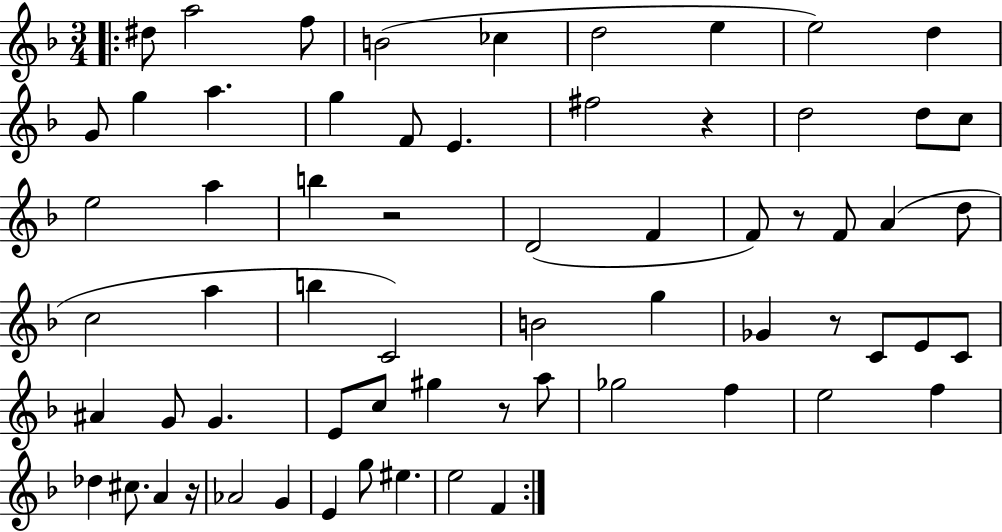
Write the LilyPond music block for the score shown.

{
  \clef treble
  \numericTimeSignature
  \time 3/4
  \key f \major
  \repeat volta 2 { \bar ".|:" dis''8 a''2 f''8 | b'2( ces''4 | d''2 e''4 | e''2) d''4 | \break g'8 g''4 a''4. | g''4 f'8 e'4. | fis''2 r4 | d''2 d''8 c''8 | \break e''2 a''4 | b''4 r2 | d'2( f'4 | f'8) r8 f'8 a'4( d''8 | \break c''2 a''4 | b''4 c'2) | b'2 g''4 | ges'4 r8 c'8 e'8 c'8 | \break ais'4 g'8 g'4. | e'8 c''8 gis''4 r8 a''8 | ges''2 f''4 | e''2 f''4 | \break des''4 cis''8. a'4 r16 | aes'2 g'4 | e'4 g''8 eis''4. | e''2 f'4 | \break }
}